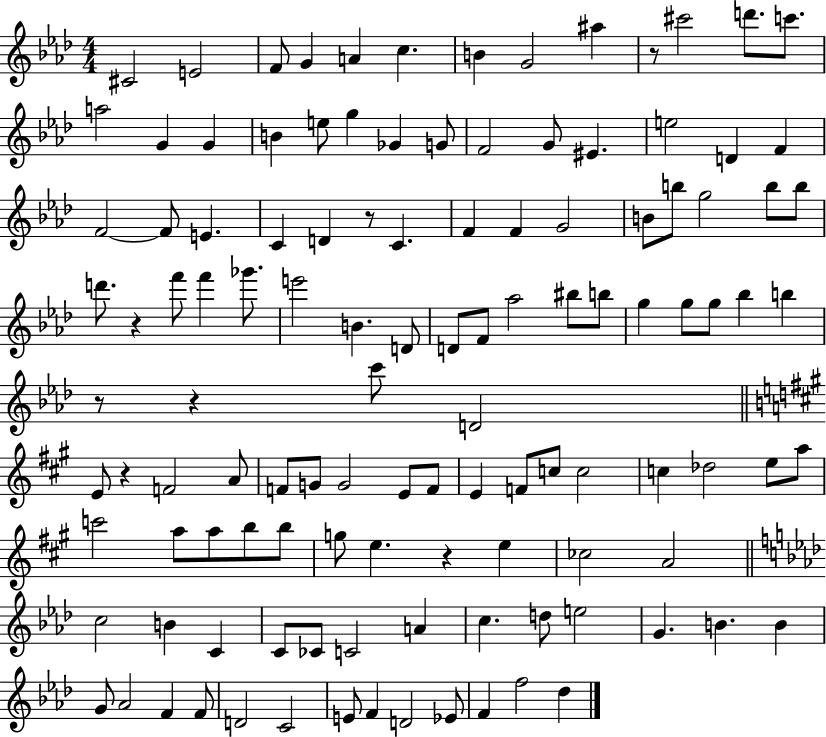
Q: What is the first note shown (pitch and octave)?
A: C#4